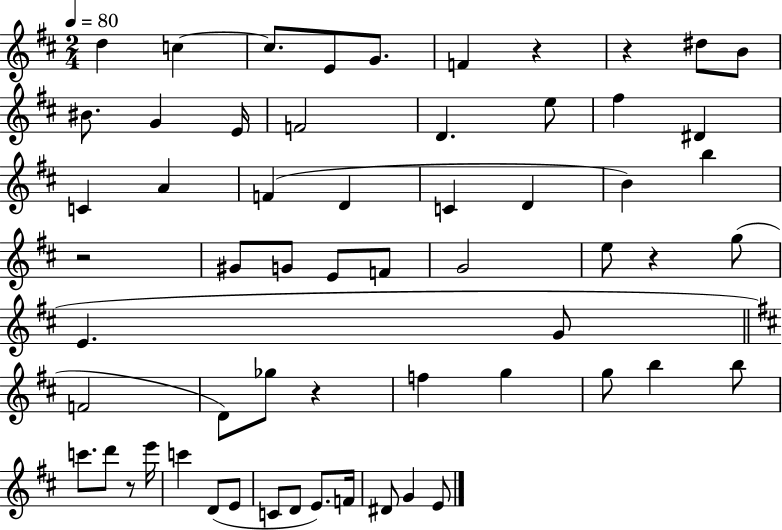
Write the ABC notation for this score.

X:1
T:
M:2/4
L:1/8
Q:1/4=80
K:D
d2 =c2- | =c3/2 E G3/2 | =F2 z2 | z2 ^d B |
^B3/2 G2 E/2 | =F4 | D3 e | f2 ^D2 |
=C2 A2 | (=F2 D2 | =C2 D2 | B2) b2 |
z4 | ^G =G E =F | G4 | e z2 (g |
E3 G ||
K:Bm
=F4 | D) _g z2 | =f2 g2 | g b2 b |
=c'3/2 d' z e'/2 | =c'2 (D E | =C D E3/2) =F/2 | ^D G2 E |]